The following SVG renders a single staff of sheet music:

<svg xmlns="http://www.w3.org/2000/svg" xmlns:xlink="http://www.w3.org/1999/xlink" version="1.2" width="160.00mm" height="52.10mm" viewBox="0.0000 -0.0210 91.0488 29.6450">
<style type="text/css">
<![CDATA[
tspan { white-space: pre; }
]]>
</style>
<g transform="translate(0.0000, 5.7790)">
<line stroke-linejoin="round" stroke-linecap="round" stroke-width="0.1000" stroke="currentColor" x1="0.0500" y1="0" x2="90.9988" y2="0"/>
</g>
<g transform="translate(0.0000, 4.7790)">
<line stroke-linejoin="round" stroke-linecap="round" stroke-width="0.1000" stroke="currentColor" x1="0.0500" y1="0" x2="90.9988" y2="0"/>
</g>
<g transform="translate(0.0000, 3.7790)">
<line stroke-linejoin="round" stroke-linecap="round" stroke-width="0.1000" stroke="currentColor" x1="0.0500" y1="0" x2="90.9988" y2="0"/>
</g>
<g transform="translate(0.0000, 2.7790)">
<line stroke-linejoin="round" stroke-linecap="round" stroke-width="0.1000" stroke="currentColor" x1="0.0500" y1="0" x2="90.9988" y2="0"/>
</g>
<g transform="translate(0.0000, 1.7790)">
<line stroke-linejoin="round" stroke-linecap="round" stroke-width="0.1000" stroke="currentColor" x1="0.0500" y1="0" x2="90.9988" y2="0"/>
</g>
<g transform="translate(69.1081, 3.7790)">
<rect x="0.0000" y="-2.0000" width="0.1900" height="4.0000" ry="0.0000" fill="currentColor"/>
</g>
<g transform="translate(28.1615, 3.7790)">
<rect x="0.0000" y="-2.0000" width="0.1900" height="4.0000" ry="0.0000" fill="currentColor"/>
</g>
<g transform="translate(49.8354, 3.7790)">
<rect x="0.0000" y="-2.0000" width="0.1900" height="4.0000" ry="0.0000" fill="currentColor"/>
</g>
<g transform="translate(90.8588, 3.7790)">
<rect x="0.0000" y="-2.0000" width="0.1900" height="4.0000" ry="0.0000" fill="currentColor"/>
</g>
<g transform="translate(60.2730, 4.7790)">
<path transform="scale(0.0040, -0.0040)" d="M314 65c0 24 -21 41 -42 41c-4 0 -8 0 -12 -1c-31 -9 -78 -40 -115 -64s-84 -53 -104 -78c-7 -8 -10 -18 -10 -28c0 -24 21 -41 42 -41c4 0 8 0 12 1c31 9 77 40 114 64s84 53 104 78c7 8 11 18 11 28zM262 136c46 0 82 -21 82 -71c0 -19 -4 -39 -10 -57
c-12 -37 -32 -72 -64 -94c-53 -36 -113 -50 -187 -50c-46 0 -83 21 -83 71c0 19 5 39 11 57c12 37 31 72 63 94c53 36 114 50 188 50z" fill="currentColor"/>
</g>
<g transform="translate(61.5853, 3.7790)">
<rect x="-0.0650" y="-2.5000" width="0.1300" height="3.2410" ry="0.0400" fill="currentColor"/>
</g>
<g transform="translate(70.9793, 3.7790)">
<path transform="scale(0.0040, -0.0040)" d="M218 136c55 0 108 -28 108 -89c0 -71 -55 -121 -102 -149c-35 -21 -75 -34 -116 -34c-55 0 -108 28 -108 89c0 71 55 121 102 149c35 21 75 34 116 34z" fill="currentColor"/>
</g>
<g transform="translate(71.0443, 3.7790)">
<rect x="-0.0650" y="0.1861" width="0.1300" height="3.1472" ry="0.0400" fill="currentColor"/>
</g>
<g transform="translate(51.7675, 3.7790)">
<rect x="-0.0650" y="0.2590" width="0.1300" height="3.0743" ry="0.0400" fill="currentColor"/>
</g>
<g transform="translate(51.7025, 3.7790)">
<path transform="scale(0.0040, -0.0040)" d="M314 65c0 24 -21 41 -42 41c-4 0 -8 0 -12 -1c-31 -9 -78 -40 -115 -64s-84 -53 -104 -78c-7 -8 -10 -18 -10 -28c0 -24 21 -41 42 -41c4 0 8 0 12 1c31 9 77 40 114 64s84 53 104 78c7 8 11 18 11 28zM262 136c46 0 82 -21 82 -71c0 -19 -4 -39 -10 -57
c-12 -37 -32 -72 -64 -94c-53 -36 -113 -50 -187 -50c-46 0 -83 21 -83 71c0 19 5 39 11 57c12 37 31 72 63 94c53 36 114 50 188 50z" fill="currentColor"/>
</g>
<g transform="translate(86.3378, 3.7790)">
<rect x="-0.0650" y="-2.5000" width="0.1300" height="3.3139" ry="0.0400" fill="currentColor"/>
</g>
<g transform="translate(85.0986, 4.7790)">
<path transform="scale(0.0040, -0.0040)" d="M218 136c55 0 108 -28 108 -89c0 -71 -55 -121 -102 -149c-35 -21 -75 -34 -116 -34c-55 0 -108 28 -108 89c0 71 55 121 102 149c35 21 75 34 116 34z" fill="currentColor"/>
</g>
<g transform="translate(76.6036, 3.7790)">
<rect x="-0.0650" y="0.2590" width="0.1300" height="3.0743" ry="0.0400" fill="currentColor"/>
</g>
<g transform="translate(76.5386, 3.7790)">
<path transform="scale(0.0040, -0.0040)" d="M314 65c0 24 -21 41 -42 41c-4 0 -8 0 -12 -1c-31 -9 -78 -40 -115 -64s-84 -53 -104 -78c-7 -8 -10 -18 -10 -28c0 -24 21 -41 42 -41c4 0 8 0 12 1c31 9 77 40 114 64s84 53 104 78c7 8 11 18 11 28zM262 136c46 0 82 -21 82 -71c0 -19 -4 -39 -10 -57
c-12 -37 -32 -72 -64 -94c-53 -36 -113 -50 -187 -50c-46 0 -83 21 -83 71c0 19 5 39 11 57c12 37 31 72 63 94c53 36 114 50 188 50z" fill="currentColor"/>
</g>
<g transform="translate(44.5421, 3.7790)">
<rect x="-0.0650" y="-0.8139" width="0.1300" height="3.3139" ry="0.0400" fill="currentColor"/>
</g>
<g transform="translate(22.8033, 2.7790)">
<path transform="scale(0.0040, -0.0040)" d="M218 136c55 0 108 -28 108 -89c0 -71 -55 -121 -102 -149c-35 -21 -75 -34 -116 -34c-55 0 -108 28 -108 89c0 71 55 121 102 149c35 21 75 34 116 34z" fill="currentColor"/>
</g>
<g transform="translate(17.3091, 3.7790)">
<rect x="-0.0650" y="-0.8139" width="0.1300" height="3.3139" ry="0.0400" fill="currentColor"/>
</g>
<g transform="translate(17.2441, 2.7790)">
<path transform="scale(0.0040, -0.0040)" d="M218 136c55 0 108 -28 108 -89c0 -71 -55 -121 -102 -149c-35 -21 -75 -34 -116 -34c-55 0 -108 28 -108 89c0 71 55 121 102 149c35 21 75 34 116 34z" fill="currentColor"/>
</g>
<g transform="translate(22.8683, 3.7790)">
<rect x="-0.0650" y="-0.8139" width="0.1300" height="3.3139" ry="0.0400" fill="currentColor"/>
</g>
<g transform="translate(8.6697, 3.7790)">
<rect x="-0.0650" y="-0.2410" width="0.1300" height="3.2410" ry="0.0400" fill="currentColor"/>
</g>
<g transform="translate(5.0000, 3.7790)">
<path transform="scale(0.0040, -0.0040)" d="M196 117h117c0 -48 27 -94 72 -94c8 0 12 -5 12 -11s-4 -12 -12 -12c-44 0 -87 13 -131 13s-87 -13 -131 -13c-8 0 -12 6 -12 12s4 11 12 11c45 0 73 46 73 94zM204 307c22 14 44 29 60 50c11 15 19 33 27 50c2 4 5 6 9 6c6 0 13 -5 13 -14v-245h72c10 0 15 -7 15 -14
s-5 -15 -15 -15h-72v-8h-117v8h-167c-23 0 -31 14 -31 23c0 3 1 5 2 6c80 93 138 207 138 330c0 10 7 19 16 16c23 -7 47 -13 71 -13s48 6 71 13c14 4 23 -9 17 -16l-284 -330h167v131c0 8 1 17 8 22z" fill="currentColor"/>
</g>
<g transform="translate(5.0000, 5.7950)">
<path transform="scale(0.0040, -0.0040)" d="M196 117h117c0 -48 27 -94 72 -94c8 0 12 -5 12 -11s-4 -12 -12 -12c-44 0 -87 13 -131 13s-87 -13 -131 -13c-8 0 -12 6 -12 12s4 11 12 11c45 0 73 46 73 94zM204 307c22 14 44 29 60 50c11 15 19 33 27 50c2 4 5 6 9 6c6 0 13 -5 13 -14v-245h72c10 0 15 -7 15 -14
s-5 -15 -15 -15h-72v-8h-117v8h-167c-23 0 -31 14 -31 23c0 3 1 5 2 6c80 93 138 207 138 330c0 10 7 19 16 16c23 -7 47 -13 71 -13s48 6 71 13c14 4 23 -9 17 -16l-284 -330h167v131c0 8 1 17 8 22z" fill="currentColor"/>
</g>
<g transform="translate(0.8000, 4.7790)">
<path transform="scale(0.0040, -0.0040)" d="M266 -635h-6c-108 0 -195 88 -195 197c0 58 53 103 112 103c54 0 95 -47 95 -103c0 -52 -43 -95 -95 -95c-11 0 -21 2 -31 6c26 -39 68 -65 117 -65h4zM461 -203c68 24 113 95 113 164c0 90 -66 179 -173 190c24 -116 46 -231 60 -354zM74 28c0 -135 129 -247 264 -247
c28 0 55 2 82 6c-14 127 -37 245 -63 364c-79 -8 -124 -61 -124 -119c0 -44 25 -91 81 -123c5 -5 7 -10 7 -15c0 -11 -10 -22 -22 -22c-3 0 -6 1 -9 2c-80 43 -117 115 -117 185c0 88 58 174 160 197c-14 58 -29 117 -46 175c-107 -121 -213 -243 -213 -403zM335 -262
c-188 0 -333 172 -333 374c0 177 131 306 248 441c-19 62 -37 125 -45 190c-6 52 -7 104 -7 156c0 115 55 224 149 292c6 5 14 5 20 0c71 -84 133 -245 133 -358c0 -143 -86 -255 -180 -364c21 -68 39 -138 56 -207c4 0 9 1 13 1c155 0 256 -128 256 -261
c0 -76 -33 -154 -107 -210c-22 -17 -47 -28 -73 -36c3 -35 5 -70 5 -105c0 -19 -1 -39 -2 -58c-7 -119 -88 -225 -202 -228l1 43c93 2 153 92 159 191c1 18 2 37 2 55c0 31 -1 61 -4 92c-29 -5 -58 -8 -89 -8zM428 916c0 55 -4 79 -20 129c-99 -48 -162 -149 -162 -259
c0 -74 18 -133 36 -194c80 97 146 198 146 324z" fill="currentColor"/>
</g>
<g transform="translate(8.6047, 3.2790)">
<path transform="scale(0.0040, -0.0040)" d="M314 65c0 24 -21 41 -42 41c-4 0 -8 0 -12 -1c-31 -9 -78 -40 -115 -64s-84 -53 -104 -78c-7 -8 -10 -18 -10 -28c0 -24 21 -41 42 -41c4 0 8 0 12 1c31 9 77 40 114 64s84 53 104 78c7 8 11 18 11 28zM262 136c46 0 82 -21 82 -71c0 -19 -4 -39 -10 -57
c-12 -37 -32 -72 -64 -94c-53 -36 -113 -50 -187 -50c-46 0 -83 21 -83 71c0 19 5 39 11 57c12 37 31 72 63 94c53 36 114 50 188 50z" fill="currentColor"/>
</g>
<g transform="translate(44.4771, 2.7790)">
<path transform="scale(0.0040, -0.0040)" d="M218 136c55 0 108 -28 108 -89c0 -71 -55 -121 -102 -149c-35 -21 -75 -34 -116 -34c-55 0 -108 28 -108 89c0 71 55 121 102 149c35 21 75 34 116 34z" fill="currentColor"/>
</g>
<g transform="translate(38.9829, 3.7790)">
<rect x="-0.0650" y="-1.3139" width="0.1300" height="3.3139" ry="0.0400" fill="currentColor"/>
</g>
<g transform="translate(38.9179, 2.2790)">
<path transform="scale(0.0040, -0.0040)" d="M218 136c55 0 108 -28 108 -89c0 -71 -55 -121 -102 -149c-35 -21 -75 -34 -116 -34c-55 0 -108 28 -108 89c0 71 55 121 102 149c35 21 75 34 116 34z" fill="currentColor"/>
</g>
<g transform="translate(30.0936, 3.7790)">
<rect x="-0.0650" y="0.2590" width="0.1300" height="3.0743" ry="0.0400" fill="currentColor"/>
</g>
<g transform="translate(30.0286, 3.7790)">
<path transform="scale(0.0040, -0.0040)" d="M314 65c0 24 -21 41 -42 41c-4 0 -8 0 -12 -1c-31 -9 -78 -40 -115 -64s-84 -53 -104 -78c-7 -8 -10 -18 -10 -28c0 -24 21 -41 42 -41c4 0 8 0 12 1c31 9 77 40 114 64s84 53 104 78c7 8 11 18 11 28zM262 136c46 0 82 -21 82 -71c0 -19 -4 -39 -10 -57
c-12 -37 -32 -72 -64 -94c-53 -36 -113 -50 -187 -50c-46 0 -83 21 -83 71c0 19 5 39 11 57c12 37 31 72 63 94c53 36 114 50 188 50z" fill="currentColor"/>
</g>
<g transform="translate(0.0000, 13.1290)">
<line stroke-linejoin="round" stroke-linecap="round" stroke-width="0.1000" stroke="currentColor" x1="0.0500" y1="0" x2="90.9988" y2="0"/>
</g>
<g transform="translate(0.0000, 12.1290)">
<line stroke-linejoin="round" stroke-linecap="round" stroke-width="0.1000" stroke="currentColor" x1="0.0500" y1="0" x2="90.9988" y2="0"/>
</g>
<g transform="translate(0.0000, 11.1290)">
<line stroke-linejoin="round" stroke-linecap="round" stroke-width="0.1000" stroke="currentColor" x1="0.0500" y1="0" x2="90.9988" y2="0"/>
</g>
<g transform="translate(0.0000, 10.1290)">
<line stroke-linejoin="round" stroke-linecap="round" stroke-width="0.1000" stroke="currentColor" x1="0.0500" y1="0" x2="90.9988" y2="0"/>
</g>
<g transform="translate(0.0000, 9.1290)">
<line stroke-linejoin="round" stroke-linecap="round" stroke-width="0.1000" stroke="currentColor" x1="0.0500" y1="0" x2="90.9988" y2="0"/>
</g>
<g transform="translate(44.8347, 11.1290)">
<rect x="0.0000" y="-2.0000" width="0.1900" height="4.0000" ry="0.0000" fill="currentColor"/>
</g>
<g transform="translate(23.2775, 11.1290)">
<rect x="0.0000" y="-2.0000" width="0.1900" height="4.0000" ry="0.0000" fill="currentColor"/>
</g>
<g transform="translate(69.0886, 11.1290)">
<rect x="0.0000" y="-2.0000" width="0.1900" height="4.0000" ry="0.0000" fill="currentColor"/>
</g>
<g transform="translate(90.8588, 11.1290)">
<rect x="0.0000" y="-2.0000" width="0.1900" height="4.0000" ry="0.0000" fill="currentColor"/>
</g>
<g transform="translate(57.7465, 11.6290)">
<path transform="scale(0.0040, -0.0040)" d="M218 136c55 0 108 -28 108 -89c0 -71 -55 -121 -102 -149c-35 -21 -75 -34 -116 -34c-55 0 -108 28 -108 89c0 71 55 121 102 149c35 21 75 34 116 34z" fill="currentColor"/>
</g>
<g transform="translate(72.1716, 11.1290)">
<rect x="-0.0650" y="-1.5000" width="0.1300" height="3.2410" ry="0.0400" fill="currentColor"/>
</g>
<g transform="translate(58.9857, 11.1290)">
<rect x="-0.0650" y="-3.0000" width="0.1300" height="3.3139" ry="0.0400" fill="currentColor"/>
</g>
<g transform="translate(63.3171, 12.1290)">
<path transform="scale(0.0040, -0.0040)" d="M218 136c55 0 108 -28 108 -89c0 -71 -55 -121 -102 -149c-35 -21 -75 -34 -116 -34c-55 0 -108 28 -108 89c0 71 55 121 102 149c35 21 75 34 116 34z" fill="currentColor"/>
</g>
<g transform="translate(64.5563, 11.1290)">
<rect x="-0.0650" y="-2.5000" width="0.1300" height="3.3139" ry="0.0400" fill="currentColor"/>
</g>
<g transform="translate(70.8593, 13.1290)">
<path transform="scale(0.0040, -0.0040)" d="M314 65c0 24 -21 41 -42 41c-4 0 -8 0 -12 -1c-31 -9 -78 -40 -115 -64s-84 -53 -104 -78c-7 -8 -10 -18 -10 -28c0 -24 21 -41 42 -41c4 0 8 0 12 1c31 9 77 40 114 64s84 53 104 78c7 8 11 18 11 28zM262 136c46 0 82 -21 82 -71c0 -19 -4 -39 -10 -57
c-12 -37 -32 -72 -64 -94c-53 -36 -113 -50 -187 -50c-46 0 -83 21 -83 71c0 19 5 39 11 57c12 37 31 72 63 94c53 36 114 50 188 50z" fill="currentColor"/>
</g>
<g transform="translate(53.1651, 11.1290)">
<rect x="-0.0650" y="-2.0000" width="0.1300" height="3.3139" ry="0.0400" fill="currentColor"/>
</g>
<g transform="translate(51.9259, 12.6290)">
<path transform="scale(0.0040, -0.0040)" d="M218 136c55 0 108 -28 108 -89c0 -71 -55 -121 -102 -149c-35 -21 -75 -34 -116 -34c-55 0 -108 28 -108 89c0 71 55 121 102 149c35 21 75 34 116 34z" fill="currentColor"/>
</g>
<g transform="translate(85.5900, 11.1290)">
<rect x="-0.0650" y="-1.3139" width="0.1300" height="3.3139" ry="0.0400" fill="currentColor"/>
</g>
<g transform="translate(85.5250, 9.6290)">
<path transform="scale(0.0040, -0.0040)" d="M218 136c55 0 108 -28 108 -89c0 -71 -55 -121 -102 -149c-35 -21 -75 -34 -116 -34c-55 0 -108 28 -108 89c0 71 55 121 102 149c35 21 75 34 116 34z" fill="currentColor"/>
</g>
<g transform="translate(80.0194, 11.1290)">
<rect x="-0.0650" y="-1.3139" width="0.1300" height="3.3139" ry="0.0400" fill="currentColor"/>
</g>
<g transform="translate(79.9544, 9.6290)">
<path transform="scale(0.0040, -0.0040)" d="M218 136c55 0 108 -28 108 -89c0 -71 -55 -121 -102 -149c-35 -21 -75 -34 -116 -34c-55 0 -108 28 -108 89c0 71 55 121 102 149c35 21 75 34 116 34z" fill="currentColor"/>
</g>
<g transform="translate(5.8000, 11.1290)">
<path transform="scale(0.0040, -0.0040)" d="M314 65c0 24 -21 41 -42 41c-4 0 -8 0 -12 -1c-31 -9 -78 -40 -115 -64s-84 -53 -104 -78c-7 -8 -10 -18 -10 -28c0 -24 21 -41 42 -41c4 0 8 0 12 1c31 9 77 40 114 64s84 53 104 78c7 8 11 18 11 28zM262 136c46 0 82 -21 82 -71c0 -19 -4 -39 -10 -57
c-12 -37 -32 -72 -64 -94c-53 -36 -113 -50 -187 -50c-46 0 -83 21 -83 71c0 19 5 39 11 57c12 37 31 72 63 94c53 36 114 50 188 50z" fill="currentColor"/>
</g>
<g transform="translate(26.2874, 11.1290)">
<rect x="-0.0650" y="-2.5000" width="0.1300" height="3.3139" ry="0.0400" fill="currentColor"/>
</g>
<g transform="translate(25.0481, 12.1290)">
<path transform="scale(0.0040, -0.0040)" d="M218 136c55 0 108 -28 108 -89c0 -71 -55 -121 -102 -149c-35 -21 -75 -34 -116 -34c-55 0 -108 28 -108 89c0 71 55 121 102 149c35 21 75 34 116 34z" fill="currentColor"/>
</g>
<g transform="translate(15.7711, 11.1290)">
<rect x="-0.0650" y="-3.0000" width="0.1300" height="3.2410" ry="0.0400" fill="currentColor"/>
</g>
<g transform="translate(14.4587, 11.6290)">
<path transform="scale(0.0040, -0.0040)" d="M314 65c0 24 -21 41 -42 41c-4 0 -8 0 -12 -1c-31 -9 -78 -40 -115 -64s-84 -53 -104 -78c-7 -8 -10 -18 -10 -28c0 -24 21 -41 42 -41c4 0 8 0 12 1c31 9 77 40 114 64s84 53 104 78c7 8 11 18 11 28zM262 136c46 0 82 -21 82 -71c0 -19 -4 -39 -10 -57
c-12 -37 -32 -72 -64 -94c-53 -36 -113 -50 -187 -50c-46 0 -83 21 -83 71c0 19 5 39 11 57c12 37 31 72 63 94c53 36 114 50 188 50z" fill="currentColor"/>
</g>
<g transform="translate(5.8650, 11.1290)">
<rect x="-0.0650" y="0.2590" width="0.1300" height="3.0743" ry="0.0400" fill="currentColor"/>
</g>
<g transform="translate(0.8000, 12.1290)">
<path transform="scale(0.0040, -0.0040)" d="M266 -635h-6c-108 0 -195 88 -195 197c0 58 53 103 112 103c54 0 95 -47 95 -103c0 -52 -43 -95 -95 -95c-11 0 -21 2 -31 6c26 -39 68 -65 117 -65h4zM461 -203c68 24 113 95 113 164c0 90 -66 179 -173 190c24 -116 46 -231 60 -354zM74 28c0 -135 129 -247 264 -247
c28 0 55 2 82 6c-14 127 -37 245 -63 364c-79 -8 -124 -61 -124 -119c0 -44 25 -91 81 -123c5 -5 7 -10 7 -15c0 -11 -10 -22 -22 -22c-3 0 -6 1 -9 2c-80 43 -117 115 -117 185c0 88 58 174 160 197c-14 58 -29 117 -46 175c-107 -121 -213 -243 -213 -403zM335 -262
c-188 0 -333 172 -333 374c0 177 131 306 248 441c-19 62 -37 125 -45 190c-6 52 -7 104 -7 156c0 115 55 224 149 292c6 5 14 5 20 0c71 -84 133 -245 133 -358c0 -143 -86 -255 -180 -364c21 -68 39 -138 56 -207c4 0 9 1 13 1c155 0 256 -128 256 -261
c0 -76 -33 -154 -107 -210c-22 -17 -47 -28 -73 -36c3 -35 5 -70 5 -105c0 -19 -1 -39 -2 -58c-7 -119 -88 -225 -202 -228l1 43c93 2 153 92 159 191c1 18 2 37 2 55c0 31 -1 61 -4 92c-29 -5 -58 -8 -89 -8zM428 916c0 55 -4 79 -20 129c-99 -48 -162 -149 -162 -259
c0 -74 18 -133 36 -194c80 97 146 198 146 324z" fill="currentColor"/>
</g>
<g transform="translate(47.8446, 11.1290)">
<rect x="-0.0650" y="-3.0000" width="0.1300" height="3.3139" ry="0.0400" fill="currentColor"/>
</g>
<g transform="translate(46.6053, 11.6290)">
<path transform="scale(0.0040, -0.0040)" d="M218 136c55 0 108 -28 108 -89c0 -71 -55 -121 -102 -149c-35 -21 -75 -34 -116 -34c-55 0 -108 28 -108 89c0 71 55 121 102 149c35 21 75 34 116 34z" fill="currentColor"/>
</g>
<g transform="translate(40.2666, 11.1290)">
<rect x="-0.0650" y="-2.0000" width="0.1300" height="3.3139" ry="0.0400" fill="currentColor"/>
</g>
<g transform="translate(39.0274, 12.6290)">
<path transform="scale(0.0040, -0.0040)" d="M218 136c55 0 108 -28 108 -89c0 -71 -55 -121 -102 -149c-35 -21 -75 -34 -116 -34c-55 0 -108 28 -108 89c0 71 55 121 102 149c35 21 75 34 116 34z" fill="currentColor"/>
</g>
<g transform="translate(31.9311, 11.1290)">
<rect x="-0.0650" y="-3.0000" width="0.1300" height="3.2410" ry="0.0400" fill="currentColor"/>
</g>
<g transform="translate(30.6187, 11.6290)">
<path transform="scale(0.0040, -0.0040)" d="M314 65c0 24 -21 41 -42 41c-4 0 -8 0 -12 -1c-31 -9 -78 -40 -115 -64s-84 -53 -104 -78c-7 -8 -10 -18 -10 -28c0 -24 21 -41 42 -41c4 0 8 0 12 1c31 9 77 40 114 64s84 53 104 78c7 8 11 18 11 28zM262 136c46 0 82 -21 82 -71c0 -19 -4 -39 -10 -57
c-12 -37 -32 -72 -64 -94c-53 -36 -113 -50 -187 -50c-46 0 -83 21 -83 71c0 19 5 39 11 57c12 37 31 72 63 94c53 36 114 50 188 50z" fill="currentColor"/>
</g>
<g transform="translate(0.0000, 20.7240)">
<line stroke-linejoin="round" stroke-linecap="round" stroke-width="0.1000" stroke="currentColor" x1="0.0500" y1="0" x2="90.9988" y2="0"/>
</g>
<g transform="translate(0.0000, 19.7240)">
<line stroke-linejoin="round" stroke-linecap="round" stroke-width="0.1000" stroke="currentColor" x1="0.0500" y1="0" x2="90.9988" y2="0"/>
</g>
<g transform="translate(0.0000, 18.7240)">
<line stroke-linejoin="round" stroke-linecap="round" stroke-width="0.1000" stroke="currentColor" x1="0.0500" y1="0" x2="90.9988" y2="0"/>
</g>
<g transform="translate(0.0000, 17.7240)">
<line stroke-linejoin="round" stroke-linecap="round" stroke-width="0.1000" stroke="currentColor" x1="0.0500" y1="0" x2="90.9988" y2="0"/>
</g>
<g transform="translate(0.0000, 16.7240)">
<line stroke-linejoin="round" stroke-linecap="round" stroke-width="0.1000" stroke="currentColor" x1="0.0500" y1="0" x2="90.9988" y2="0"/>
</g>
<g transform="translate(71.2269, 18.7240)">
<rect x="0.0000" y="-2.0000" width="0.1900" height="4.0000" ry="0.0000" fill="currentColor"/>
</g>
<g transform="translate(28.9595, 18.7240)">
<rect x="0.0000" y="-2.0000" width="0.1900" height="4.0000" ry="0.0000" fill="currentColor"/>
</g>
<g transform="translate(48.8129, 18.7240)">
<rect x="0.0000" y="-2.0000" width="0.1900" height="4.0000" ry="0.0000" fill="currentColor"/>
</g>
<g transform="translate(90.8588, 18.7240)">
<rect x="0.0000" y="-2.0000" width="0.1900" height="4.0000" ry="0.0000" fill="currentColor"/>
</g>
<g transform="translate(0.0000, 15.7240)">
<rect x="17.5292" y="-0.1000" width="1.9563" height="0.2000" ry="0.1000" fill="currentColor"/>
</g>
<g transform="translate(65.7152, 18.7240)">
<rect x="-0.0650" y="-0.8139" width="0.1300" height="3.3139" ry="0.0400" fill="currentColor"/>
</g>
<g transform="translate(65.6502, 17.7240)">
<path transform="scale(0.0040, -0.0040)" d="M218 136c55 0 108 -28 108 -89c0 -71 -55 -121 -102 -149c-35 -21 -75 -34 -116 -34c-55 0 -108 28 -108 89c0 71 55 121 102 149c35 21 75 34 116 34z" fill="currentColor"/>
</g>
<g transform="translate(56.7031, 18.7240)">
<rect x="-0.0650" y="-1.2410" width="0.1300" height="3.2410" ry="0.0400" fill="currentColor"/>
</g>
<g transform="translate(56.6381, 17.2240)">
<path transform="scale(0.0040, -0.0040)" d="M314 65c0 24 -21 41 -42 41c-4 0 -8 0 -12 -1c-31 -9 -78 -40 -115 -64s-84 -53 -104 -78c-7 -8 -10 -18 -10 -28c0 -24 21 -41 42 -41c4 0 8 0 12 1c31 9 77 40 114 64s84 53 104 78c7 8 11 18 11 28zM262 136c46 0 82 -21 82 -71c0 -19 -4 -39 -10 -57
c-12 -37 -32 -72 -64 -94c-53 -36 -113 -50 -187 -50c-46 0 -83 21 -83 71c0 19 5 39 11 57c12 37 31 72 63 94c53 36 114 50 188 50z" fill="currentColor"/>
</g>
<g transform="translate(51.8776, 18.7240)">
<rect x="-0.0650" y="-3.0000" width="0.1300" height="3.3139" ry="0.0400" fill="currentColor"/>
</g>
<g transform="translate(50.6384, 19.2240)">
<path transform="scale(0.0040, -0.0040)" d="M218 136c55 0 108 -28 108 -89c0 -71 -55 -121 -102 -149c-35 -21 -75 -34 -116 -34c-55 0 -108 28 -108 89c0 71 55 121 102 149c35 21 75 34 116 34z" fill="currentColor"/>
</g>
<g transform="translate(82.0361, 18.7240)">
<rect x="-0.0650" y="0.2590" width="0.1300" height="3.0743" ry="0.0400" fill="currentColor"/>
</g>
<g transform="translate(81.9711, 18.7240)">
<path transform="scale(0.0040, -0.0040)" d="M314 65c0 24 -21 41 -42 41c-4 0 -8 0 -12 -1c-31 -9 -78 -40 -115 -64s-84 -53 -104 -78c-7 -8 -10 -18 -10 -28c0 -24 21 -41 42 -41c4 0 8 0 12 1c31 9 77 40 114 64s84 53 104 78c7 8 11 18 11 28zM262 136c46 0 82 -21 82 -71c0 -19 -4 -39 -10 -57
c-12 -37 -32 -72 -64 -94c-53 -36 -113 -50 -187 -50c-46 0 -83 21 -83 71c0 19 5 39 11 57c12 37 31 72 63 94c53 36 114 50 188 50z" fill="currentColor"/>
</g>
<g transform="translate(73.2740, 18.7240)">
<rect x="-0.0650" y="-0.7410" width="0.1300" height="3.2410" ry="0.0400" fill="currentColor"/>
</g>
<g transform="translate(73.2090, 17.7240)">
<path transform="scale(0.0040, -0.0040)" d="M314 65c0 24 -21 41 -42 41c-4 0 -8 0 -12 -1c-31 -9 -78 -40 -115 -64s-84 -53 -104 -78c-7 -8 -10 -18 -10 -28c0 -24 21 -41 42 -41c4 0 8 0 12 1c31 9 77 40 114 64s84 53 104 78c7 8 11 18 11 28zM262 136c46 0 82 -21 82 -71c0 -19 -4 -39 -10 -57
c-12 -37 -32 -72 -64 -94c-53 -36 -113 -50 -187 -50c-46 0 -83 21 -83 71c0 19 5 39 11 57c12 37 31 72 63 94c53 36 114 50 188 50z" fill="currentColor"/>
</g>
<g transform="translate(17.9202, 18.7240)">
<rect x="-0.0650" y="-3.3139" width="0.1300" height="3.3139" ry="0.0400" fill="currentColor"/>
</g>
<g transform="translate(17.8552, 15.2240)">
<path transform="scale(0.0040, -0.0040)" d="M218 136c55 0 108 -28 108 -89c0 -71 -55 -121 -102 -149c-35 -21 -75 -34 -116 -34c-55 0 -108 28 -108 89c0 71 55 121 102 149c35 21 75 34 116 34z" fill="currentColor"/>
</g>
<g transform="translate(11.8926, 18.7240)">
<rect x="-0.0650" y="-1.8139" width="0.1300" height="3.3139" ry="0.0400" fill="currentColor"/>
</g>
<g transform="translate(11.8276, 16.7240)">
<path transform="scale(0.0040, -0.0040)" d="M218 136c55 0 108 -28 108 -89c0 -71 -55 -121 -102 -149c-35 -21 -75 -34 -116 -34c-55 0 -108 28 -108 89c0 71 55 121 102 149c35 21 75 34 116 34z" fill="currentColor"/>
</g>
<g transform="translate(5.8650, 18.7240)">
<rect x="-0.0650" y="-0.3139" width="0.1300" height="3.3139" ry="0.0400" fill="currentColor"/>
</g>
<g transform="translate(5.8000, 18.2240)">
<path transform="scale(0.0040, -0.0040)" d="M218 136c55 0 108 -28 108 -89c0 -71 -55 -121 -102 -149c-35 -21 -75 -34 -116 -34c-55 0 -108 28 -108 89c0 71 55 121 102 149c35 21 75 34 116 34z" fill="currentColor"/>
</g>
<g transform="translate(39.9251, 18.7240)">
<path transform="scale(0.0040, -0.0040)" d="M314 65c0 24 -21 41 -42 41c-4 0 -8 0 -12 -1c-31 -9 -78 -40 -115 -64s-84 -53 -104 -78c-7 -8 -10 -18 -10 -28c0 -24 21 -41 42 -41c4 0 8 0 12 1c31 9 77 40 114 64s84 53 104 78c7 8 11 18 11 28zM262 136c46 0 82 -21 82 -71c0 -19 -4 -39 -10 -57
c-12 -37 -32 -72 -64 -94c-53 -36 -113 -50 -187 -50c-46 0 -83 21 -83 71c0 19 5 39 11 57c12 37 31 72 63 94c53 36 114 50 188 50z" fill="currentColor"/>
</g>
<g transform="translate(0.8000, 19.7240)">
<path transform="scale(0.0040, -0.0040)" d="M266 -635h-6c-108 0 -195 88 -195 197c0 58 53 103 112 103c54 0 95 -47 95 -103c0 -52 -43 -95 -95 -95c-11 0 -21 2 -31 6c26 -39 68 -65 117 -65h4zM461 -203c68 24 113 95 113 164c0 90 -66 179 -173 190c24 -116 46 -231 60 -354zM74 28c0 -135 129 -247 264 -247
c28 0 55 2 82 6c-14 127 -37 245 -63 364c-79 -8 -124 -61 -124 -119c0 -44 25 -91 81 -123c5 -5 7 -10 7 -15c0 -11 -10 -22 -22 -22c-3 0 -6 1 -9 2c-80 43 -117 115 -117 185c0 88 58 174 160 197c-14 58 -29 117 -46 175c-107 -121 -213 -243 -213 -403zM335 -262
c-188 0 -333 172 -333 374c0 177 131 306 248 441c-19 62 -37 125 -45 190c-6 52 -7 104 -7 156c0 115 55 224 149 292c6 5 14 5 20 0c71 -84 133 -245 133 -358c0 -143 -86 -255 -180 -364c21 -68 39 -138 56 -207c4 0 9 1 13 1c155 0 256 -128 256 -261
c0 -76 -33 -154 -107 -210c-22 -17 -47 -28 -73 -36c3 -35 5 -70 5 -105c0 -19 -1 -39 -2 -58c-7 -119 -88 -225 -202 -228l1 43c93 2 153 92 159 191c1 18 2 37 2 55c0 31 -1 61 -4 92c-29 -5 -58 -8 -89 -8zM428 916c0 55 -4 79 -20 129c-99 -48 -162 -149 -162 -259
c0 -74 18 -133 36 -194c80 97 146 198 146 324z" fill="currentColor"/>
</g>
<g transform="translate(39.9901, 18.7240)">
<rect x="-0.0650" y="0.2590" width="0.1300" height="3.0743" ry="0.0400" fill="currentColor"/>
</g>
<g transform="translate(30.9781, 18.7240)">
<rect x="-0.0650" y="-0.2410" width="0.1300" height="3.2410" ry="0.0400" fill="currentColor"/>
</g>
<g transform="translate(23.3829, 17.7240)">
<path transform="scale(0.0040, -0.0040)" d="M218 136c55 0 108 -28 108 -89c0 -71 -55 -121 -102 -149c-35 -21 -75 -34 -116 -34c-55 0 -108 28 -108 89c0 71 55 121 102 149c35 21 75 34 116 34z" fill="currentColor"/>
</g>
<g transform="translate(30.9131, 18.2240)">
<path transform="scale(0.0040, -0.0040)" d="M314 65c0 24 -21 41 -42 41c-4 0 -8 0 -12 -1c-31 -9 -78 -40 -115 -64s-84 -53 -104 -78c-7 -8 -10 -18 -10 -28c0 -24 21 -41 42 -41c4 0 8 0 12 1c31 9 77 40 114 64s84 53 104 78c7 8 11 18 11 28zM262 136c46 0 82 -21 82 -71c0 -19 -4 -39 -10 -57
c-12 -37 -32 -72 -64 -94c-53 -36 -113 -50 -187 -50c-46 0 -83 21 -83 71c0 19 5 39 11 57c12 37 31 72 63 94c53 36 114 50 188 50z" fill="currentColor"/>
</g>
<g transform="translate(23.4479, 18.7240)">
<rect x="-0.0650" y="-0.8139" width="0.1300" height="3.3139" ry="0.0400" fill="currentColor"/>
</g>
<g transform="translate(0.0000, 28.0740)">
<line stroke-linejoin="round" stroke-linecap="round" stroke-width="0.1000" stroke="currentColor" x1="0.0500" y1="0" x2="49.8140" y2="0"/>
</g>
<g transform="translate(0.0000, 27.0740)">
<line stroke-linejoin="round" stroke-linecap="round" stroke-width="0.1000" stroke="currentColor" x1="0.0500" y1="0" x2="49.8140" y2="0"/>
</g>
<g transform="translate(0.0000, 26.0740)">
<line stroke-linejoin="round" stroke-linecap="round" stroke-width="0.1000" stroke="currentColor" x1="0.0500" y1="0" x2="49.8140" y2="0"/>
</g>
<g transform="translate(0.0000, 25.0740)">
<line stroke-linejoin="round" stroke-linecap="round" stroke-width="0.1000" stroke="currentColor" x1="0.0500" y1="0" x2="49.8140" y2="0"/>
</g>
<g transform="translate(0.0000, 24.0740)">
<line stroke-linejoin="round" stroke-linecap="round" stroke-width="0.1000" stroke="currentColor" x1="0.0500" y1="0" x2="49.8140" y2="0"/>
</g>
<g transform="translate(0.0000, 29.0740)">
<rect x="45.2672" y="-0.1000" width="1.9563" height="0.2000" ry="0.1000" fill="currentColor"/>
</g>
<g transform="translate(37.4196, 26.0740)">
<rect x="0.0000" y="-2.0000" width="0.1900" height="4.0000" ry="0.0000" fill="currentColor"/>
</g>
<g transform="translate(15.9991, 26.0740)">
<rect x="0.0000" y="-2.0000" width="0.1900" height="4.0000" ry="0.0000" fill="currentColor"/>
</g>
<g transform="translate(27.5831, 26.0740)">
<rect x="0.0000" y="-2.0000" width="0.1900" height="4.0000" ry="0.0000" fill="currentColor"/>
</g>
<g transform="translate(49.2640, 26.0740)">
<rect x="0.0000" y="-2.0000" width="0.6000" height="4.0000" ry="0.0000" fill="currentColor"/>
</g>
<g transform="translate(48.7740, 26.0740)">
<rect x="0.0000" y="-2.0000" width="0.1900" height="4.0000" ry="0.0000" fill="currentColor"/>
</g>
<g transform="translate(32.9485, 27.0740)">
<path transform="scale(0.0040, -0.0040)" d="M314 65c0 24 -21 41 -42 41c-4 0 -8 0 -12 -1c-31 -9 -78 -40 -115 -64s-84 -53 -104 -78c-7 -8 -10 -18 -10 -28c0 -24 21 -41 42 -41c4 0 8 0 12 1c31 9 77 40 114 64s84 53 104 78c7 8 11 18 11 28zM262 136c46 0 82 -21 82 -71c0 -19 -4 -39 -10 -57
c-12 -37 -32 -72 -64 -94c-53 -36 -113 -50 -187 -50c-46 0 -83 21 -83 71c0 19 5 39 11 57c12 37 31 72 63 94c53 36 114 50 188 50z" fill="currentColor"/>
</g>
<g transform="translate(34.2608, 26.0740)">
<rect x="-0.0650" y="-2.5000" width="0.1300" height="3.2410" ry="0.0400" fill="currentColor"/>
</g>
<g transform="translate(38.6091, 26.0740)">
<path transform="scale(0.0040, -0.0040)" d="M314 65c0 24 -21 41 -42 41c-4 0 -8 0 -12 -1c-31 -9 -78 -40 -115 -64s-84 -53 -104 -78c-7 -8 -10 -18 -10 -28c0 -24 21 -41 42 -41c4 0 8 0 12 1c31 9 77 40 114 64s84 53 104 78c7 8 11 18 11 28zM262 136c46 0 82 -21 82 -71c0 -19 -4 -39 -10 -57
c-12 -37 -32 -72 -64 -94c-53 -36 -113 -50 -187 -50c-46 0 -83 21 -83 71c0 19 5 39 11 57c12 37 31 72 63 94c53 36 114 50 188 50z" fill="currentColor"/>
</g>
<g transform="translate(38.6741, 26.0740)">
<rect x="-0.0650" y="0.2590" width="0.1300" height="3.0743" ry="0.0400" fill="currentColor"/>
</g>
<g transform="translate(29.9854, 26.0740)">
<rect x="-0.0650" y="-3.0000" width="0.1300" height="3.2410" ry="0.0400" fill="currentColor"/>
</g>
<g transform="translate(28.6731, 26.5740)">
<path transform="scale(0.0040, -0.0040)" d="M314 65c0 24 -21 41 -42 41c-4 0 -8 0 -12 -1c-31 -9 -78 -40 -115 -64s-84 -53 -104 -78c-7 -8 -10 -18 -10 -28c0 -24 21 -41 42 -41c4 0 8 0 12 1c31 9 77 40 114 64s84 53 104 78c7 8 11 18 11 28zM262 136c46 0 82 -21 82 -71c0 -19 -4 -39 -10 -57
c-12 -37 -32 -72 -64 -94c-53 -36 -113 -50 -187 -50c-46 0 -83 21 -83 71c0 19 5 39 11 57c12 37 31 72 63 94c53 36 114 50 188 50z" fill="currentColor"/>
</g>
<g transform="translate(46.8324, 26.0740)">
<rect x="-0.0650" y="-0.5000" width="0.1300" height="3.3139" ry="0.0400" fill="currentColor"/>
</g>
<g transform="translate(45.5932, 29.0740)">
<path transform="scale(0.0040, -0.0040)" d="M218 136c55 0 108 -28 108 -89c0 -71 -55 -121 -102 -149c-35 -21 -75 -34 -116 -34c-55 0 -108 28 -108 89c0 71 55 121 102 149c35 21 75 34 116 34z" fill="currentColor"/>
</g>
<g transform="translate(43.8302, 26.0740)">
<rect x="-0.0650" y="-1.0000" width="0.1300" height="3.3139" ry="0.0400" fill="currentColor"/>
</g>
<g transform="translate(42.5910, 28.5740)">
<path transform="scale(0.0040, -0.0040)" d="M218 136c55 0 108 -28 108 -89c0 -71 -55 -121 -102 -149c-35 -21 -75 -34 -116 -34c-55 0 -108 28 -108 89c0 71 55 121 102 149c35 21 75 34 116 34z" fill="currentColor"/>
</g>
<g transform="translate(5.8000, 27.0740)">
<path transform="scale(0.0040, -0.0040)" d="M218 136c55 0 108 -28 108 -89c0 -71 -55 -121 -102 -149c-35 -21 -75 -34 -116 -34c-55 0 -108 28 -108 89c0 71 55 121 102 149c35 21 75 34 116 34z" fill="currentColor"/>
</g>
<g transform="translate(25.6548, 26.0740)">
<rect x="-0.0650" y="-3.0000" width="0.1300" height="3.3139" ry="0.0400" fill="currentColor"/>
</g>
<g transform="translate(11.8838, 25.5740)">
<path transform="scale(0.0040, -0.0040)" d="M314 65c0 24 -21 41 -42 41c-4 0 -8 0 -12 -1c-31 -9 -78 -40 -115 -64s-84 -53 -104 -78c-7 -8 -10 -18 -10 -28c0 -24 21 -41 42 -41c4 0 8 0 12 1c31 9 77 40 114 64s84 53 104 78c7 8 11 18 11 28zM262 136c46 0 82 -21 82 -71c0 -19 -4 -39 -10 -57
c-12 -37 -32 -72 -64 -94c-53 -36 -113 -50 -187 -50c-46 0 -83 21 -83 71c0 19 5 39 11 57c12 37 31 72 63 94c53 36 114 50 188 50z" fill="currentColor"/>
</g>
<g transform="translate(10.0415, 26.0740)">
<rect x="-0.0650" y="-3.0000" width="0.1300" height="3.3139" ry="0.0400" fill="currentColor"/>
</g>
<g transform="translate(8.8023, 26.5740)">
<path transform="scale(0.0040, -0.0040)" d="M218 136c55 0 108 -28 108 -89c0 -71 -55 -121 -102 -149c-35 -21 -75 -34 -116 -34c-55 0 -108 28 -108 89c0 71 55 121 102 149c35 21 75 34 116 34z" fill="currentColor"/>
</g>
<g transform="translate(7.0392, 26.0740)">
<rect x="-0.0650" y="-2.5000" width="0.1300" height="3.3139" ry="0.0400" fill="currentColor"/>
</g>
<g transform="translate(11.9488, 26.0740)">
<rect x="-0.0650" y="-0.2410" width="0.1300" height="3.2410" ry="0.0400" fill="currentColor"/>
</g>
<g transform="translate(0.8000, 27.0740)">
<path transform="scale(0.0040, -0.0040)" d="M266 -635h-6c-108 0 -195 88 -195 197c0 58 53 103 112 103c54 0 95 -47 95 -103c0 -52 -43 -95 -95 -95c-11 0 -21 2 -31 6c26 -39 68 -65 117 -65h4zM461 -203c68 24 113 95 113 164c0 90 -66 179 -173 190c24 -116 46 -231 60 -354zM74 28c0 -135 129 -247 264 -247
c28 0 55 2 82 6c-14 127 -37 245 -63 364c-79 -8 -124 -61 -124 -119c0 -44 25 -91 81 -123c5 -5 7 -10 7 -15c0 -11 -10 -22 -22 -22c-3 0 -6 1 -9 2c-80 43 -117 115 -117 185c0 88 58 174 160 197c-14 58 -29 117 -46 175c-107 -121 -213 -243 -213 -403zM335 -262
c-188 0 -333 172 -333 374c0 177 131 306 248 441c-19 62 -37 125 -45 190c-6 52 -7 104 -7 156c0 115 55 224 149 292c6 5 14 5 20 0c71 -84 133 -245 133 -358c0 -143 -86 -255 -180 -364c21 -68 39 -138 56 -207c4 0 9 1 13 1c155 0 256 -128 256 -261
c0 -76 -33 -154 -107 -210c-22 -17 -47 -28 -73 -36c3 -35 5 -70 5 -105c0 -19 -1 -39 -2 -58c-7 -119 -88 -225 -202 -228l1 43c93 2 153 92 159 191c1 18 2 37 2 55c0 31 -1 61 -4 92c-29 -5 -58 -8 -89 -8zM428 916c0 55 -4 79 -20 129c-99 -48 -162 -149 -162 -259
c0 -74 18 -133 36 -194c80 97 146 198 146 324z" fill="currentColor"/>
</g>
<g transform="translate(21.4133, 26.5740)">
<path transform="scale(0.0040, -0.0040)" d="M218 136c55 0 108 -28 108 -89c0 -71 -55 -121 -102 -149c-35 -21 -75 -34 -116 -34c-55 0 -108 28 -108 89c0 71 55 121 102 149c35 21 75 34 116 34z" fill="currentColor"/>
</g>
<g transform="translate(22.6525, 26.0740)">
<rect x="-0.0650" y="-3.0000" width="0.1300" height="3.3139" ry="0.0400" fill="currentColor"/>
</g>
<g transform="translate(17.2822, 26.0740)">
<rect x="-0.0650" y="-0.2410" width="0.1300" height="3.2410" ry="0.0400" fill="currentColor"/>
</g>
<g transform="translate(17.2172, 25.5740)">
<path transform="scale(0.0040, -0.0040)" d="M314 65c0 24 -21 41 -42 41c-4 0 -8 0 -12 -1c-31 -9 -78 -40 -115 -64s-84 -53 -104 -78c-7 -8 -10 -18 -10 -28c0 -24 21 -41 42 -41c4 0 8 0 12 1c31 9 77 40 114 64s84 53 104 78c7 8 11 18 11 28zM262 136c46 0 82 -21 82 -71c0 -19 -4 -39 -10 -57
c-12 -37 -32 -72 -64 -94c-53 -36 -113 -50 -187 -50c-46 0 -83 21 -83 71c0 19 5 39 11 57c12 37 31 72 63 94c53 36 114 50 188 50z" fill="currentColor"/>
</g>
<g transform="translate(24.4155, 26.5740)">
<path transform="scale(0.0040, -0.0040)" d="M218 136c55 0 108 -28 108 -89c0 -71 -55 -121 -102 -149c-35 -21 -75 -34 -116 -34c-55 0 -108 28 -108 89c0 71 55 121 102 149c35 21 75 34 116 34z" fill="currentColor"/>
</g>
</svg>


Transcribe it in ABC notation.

X:1
T:
M:4/4
L:1/8
K:C
c4 d2 d2 | B4 e2 d2 | B4 G4 | B2 B4 G2 |
B4 A4 | G2 A4 F2 | A2 F2 A2 G2 | E4 e2 e2 |
c2 f2 b2 d2 | c4 B4 | A2 e4 d2 | d4 B4 |
G2 A2 c4 | c4 A2 A2 | A4 G4 | B4 D2 C2 |]